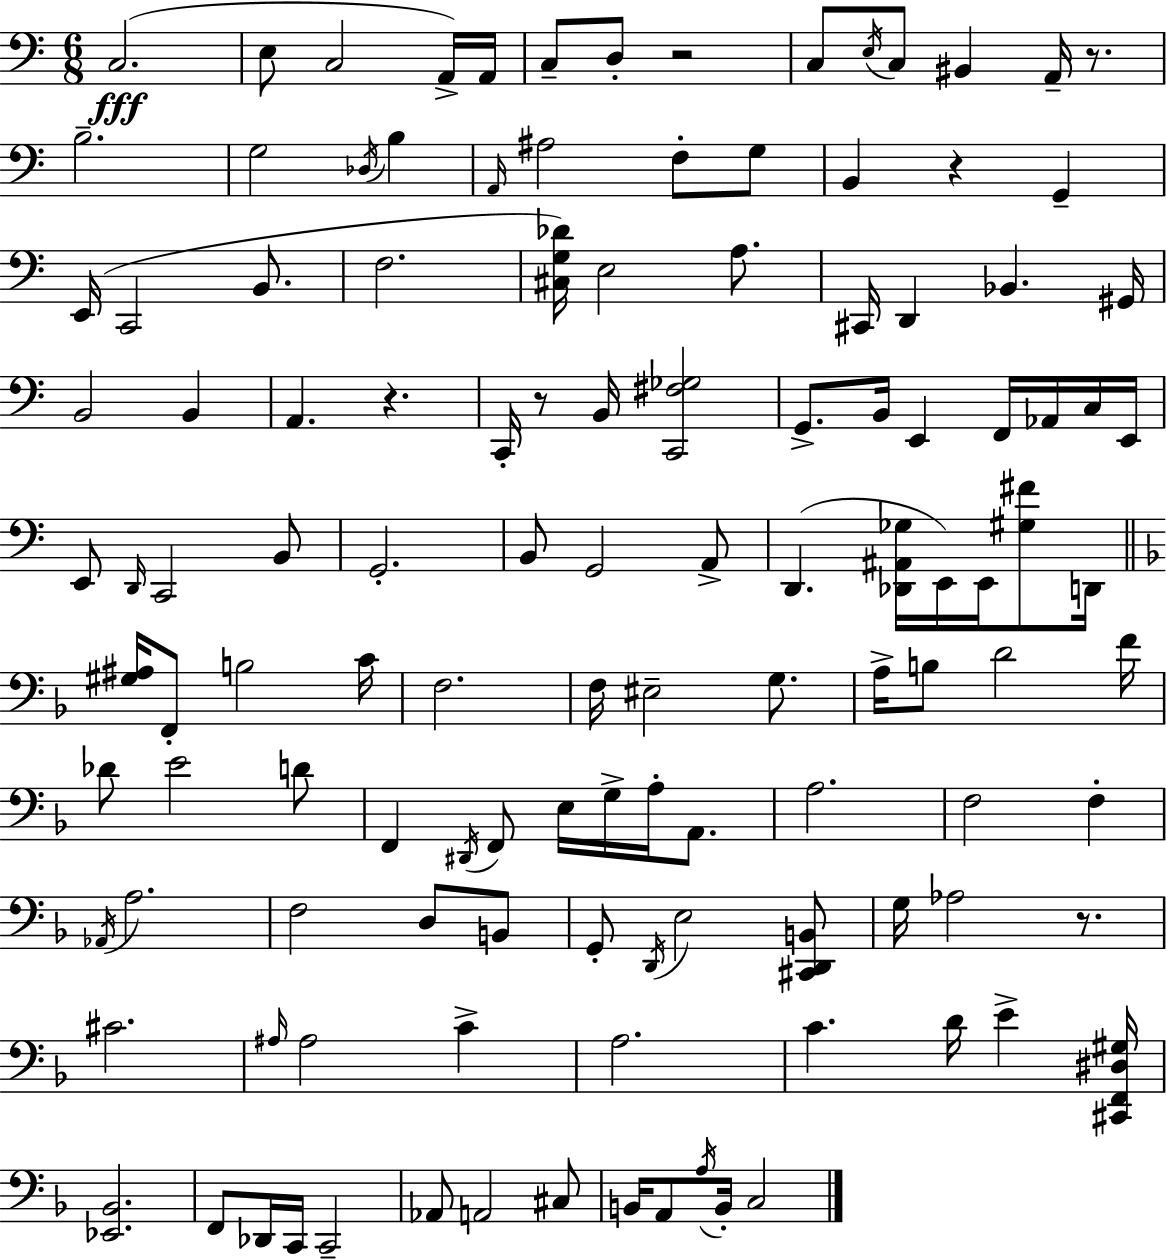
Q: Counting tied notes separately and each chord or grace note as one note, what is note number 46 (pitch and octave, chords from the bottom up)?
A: E2